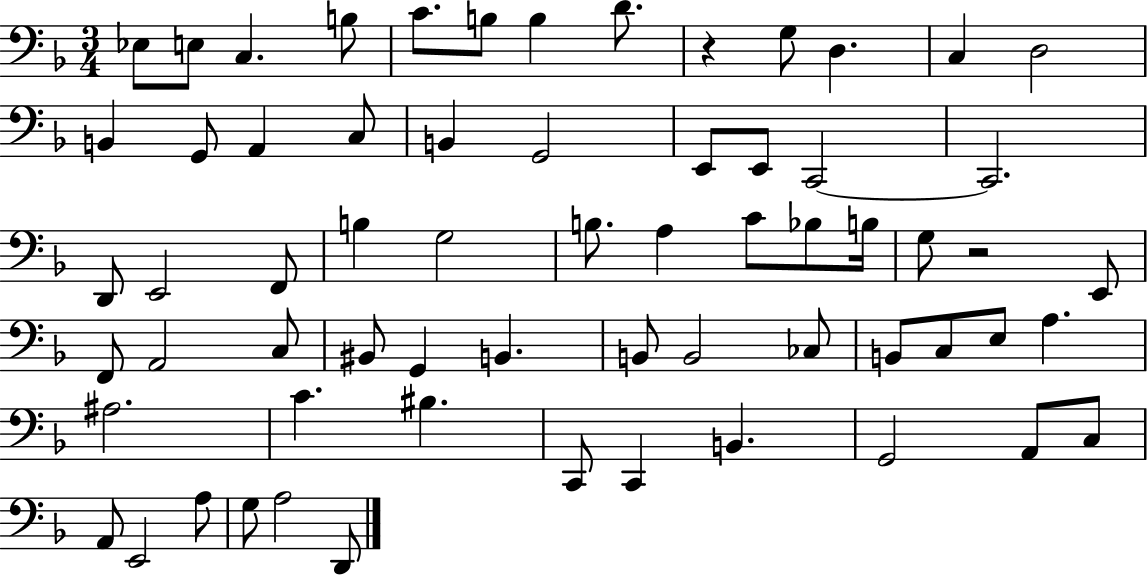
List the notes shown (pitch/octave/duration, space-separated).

Eb3/e E3/e C3/q. B3/e C4/e. B3/e B3/q D4/e. R/q G3/e D3/q. C3/q D3/h B2/q G2/e A2/q C3/e B2/q G2/h E2/e E2/e C2/h C2/h. D2/e E2/h F2/e B3/q G3/h B3/e. A3/q C4/e Bb3/e B3/s G3/e R/h E2/e F2/e A2/h C3/e B#2/e G2/q B2/q. B2/e B2/h Cb3/e B2/e C3/e E3/e A3/q. A#3/h. C4/q. B#3/q. C2/e C2/q B2/q. G2/h A2/e C3/e A2/e E2/h A3/e G3/e A3/h D2/e